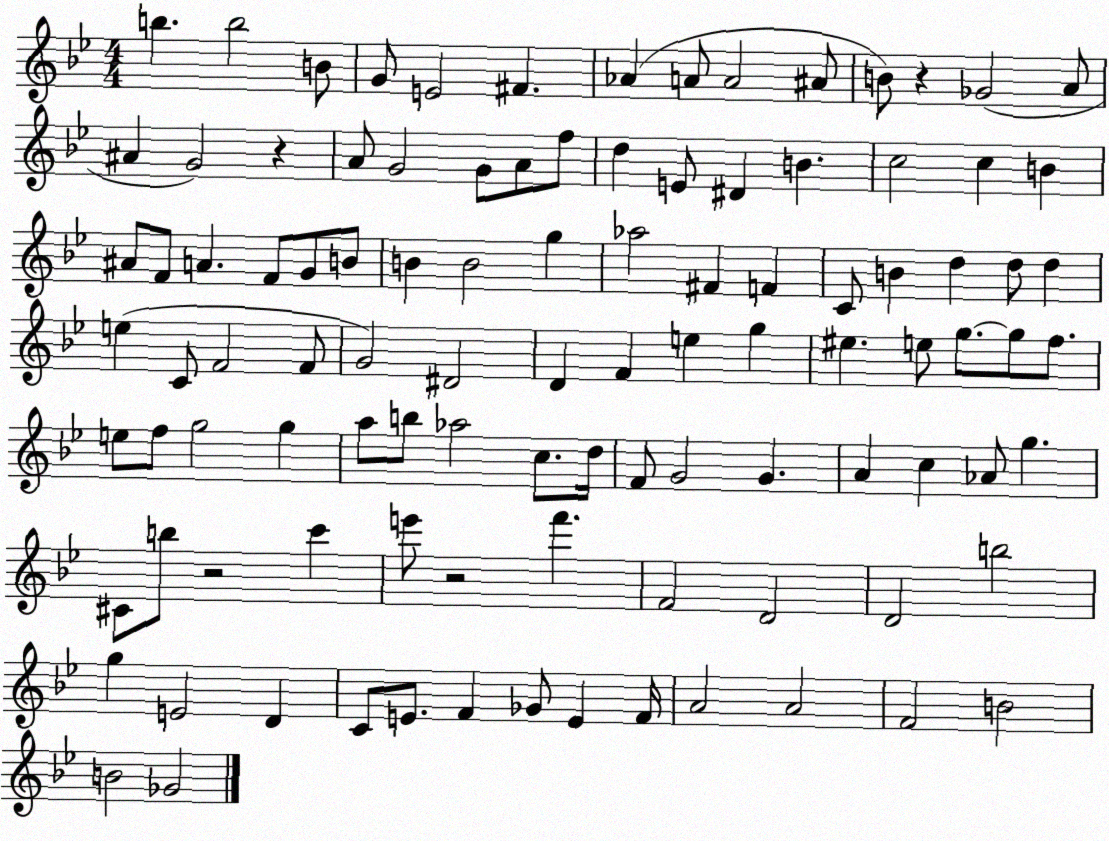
X:1
T:
M:4/4
L:1/8
K:Bb
=b3 =b4 =B | G =E4 ^F3 | (_A2 =A =A4 ^A | =B) z2 (_G4 A |
^A2 G4) z2 | A G4 G A f | d2 =E ^D2 =B3 | c4 c2 =B2 |
^A F =A3 F G =B | =B2 =B4 g2 | _a4 ^F2 =F2 | C =B2 d2 d d2 |
(=e2 C F4 F | G4) ^D4 | D2 F2 =e2 g2 | ^e3 =e g3/2- g f3/2 |
=e f g4 g2 | a =b _a4 c3/2 d/2 | F G4 G3 | A2 c2 _A g3 |
^C =b z4 =c'2 | =e' z4 f'3 | F4 D4 | D4 =b4 |
g2 =E4 D2 | C =E3/2 F2 _G =E2 F/2 | A4 A4 | F4 =B4 |
=B4 _G4 |]